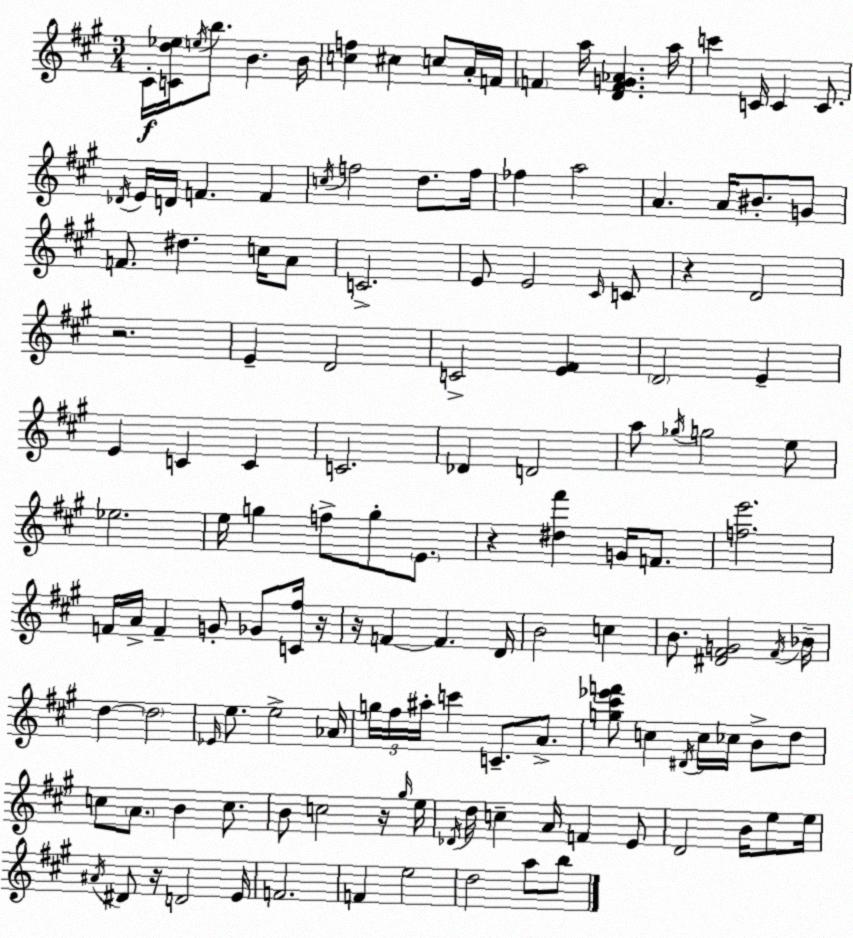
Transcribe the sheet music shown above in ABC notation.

X:1
T:
M:3/4
L:1/8
K:A
!f!.C/2 [=Cd_e]/2 {/=e/2} b3/2 B3 B/2 | [=c=f]2 ^c2 =c .A/2 =F/2 | =F2 a/2 [D=F=G_A]3 =a/2 | =c'2 =C/2 =C2 =C3/2 |
{/_D/2} E/2 =D/2 =F3 =F2 | {/=c/2} =f4 d3/2 =f/2 | _f2 a4 | A3 A/2 .^B3/2 =G |
=F3/2 ^d3 =c/2 A | !accent!=C6 | E E4 {C/2} =C | z2 D4 |
z6 | !tenuto!E2 D4 | !accent!=C4 [EF]2 | D4 !tenuto!E2 |
E2 =C2 =C2 | =C6 | _D2 =D4 | a {/_g/2} =g4 e |
_e6 | e/2 =g2 !accent!=f .=g E3/2 | z2 [^df']2 =G/2 =F3/2 | [=fe']6 |
=F/2 !accent!A/2 !tenuto!=F2 .=G _G [=C^f]/2 z/2 | z/2 =F2- =F3 D/2 | B4 =c2 | B3/2 [^DF=G]4 {/F/2} !tenuto!_B/2 |
d2- d4 | {_E/2} =e3/2 !accent!=e4 _A/2 | (3=g/2 f/2 .^a/2 =c'2 !tenuto!=C3/2 !accent!=A3/2 | [=gc'_e'=f'] =c2 {/^D/2} =c/2 _c/2 !accent!B =d |
=c A3/2 B2 =c3/2 | B =c4 z/2 {g/2} e/2 | {/_D/2} =d/2 !tenuto!=c2 A/2 =F2 E | D4 B/2 e e/2 |
{/^A/2} ^D z/2 =D4 E/2 | =F6 | =F2 e4 | d4 a b |]